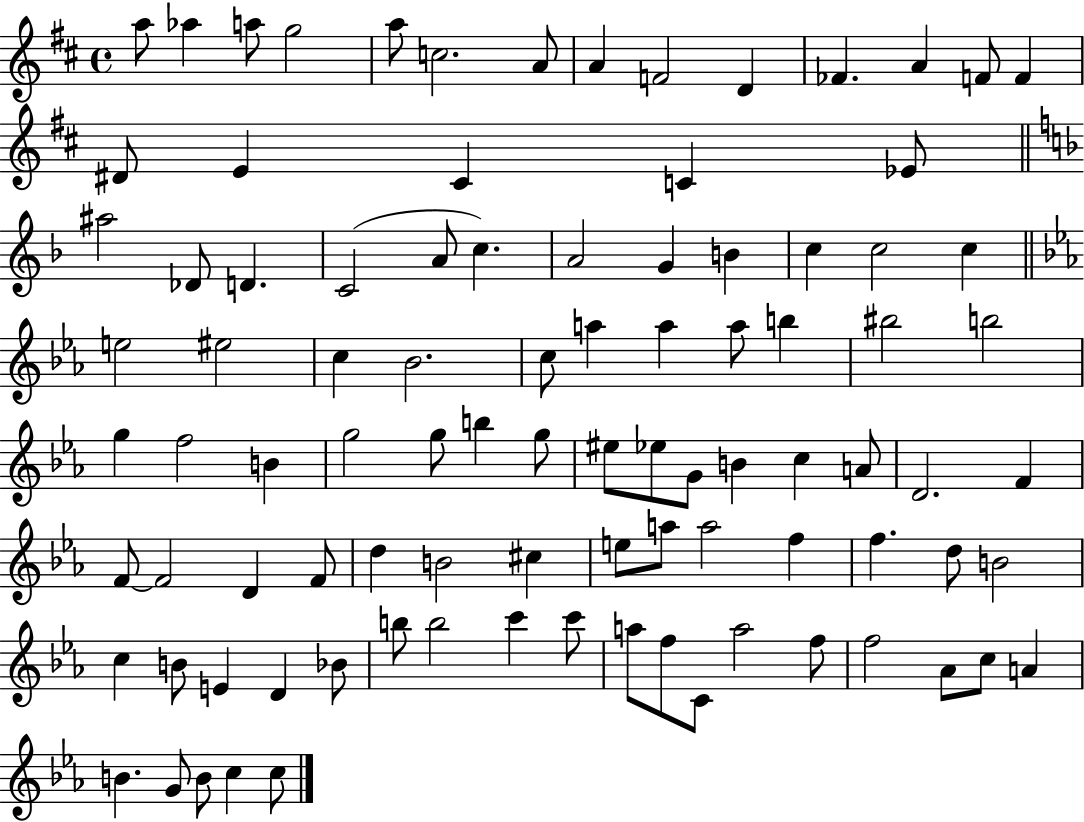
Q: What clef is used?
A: treble